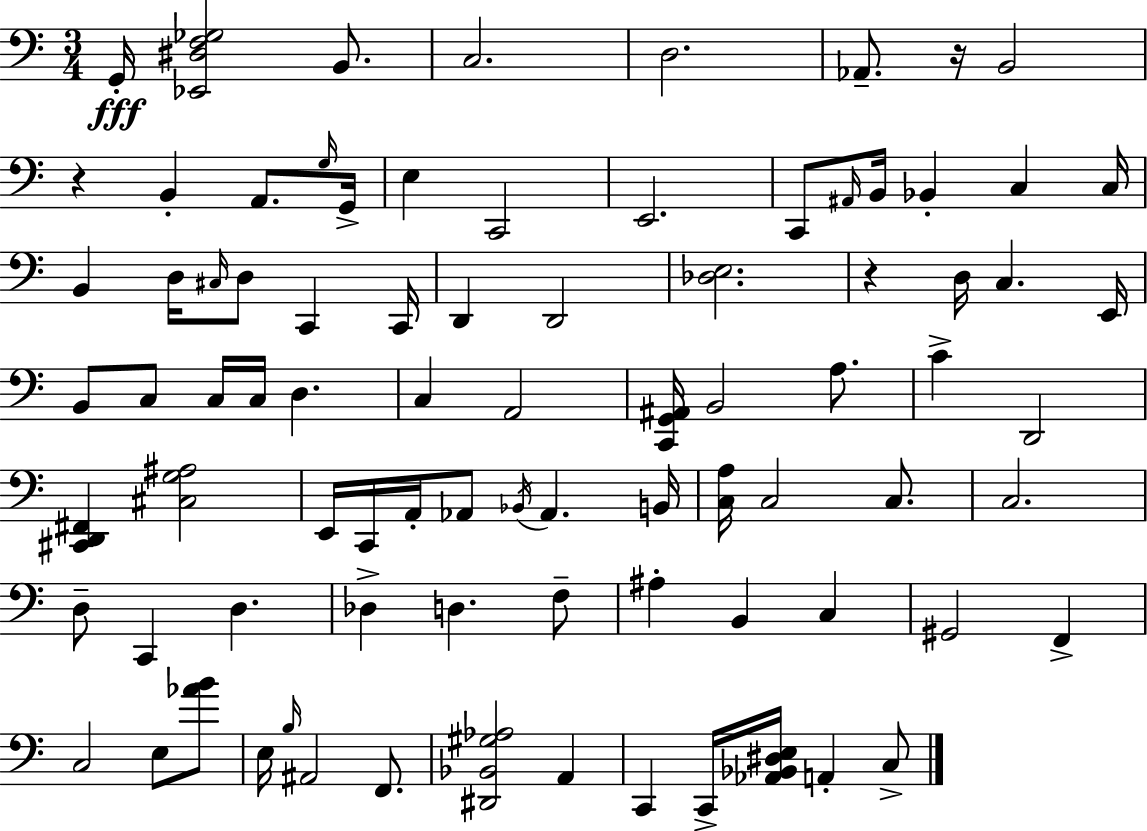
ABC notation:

X:1
T:
M:3/4
L:1/8
K:C clef=bass
!fff!.G,,/2 [_E,,^D,F,_G,]4 B,,3/2 | C,6 | D,6 | !tenuto!_A,,3/2 z/2 B,,4 |
z2 .B,,2 A,,3/2 {G,/2} !accent!G,,/2 | E,2 C,,4 | E,,6 | C,, {^A,,/2} B,,/2 ._B,,2 C,2 C,/2 |
B,,2 D,/2 {^C,/2} D, =C,,2 =C,,/2 | D,,2 D,,4 | [_D,E,]6 | z2 D,/2 C,3 E,,/2 |
B,, C, C,/2 C,/2 D,3 | C,2 A,,4 | [C,,G,,^A,,]/2 B,,4 =A,3/2 | !accent!C2 D,,4 |
[^C,,D,,^F,,]2 [^C,G,^A,]4 | E,,/2 C,,/2 .A,,/2 _A,, {/_B,,/2} _A,,3 =B,,/2 | [C,A,]/2 C,4 C,3/2 | C,6 |
!tenuto!D, C,,2 D,3 | !accent!_D,2 =D,3 !tenuto!F, | .^A,2 B,,2 C,2 | ^G,,4 !accent!F,,2 |
C,4 E, [_AB] | E,/2 {B,/2} ^A,,4 F,,3/2 | [^D,,_B,,^G,_A,]4 =A,,2 | C,,2 !accent!C,,/2 [_A,,_B,,^D,E,]/2 .=A,,2 !accent!C, |]